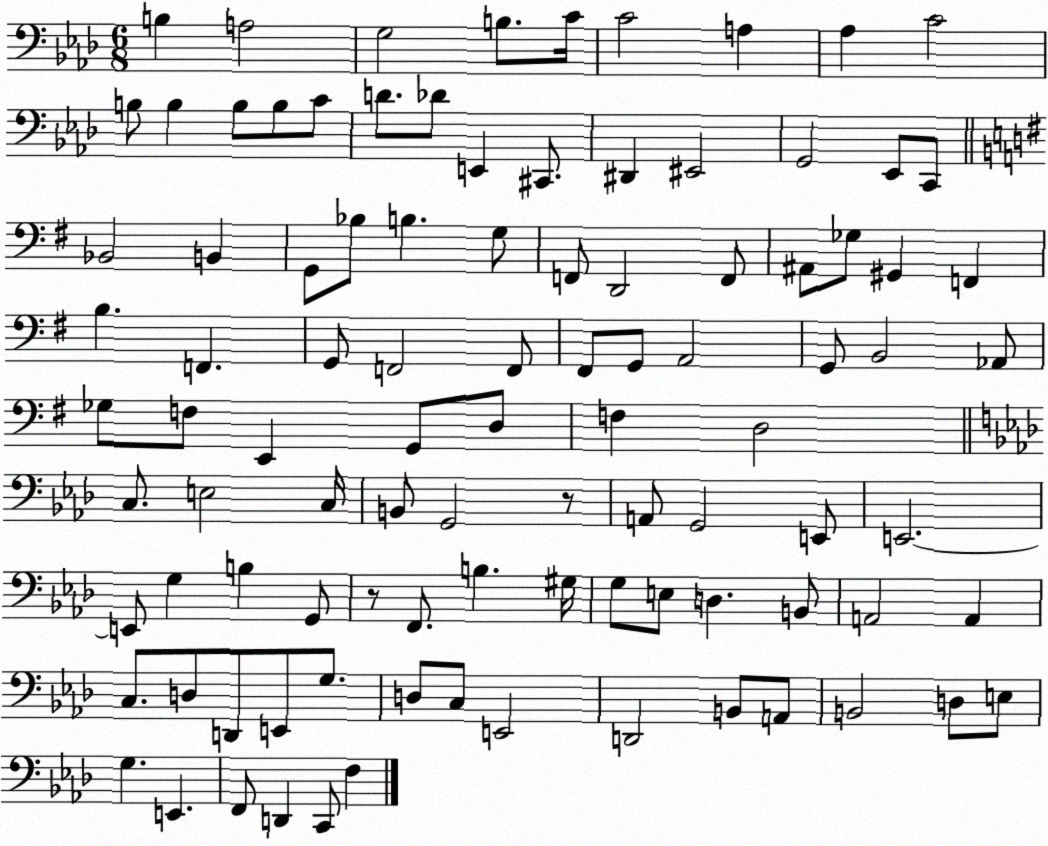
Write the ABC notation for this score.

X:1
T:
M:6/8
L:1/8
K:Ab clef=bass
=B,2 =A,4 | G,4 =B,3/2 C/2 | C4 =A,2 | A,2 C4 |
=B, =B,2 =B, =B, C | =D3/2 _D =E,,2 ^C,,3/2 | ^D,,2 ^E,,4 | G,,4 E,, C,, ||
K:G clef=bass
_B,,4 =B,,2 | G,, _B, =B,3 G, | =F,, D,,4 =F,, | ^A,, _G, ^G,,2 =F,,2 |
B,3 =F,,3 | G,, =F,,4 =F,, | F,, G,, A,,4 | G,, B,,4 _A,, |
_G, =F, E,,2 =G,, D, | =F,2 D,4 ||
K:Fm clef=bass
C,3/2 =E,4 C,/2 | =B,, G,,4 z | =A,, G,,4 =E,, | =E,,6- |
=E,, G,2 =B,2 G,, | z F,,3/2 =B,3 ^G,/2 | G, =E, =D,3 =B,, | =A,,4 =A,,2 |
C,3/2 =D, =D,, =E,, G,3/2 | =D, C, =E,,4 | =D,,4 =B,, =A,, | =B,,4 =D, =E, |
G,3 =E,,3 | F,, =D,,2 C,, F,2 |]